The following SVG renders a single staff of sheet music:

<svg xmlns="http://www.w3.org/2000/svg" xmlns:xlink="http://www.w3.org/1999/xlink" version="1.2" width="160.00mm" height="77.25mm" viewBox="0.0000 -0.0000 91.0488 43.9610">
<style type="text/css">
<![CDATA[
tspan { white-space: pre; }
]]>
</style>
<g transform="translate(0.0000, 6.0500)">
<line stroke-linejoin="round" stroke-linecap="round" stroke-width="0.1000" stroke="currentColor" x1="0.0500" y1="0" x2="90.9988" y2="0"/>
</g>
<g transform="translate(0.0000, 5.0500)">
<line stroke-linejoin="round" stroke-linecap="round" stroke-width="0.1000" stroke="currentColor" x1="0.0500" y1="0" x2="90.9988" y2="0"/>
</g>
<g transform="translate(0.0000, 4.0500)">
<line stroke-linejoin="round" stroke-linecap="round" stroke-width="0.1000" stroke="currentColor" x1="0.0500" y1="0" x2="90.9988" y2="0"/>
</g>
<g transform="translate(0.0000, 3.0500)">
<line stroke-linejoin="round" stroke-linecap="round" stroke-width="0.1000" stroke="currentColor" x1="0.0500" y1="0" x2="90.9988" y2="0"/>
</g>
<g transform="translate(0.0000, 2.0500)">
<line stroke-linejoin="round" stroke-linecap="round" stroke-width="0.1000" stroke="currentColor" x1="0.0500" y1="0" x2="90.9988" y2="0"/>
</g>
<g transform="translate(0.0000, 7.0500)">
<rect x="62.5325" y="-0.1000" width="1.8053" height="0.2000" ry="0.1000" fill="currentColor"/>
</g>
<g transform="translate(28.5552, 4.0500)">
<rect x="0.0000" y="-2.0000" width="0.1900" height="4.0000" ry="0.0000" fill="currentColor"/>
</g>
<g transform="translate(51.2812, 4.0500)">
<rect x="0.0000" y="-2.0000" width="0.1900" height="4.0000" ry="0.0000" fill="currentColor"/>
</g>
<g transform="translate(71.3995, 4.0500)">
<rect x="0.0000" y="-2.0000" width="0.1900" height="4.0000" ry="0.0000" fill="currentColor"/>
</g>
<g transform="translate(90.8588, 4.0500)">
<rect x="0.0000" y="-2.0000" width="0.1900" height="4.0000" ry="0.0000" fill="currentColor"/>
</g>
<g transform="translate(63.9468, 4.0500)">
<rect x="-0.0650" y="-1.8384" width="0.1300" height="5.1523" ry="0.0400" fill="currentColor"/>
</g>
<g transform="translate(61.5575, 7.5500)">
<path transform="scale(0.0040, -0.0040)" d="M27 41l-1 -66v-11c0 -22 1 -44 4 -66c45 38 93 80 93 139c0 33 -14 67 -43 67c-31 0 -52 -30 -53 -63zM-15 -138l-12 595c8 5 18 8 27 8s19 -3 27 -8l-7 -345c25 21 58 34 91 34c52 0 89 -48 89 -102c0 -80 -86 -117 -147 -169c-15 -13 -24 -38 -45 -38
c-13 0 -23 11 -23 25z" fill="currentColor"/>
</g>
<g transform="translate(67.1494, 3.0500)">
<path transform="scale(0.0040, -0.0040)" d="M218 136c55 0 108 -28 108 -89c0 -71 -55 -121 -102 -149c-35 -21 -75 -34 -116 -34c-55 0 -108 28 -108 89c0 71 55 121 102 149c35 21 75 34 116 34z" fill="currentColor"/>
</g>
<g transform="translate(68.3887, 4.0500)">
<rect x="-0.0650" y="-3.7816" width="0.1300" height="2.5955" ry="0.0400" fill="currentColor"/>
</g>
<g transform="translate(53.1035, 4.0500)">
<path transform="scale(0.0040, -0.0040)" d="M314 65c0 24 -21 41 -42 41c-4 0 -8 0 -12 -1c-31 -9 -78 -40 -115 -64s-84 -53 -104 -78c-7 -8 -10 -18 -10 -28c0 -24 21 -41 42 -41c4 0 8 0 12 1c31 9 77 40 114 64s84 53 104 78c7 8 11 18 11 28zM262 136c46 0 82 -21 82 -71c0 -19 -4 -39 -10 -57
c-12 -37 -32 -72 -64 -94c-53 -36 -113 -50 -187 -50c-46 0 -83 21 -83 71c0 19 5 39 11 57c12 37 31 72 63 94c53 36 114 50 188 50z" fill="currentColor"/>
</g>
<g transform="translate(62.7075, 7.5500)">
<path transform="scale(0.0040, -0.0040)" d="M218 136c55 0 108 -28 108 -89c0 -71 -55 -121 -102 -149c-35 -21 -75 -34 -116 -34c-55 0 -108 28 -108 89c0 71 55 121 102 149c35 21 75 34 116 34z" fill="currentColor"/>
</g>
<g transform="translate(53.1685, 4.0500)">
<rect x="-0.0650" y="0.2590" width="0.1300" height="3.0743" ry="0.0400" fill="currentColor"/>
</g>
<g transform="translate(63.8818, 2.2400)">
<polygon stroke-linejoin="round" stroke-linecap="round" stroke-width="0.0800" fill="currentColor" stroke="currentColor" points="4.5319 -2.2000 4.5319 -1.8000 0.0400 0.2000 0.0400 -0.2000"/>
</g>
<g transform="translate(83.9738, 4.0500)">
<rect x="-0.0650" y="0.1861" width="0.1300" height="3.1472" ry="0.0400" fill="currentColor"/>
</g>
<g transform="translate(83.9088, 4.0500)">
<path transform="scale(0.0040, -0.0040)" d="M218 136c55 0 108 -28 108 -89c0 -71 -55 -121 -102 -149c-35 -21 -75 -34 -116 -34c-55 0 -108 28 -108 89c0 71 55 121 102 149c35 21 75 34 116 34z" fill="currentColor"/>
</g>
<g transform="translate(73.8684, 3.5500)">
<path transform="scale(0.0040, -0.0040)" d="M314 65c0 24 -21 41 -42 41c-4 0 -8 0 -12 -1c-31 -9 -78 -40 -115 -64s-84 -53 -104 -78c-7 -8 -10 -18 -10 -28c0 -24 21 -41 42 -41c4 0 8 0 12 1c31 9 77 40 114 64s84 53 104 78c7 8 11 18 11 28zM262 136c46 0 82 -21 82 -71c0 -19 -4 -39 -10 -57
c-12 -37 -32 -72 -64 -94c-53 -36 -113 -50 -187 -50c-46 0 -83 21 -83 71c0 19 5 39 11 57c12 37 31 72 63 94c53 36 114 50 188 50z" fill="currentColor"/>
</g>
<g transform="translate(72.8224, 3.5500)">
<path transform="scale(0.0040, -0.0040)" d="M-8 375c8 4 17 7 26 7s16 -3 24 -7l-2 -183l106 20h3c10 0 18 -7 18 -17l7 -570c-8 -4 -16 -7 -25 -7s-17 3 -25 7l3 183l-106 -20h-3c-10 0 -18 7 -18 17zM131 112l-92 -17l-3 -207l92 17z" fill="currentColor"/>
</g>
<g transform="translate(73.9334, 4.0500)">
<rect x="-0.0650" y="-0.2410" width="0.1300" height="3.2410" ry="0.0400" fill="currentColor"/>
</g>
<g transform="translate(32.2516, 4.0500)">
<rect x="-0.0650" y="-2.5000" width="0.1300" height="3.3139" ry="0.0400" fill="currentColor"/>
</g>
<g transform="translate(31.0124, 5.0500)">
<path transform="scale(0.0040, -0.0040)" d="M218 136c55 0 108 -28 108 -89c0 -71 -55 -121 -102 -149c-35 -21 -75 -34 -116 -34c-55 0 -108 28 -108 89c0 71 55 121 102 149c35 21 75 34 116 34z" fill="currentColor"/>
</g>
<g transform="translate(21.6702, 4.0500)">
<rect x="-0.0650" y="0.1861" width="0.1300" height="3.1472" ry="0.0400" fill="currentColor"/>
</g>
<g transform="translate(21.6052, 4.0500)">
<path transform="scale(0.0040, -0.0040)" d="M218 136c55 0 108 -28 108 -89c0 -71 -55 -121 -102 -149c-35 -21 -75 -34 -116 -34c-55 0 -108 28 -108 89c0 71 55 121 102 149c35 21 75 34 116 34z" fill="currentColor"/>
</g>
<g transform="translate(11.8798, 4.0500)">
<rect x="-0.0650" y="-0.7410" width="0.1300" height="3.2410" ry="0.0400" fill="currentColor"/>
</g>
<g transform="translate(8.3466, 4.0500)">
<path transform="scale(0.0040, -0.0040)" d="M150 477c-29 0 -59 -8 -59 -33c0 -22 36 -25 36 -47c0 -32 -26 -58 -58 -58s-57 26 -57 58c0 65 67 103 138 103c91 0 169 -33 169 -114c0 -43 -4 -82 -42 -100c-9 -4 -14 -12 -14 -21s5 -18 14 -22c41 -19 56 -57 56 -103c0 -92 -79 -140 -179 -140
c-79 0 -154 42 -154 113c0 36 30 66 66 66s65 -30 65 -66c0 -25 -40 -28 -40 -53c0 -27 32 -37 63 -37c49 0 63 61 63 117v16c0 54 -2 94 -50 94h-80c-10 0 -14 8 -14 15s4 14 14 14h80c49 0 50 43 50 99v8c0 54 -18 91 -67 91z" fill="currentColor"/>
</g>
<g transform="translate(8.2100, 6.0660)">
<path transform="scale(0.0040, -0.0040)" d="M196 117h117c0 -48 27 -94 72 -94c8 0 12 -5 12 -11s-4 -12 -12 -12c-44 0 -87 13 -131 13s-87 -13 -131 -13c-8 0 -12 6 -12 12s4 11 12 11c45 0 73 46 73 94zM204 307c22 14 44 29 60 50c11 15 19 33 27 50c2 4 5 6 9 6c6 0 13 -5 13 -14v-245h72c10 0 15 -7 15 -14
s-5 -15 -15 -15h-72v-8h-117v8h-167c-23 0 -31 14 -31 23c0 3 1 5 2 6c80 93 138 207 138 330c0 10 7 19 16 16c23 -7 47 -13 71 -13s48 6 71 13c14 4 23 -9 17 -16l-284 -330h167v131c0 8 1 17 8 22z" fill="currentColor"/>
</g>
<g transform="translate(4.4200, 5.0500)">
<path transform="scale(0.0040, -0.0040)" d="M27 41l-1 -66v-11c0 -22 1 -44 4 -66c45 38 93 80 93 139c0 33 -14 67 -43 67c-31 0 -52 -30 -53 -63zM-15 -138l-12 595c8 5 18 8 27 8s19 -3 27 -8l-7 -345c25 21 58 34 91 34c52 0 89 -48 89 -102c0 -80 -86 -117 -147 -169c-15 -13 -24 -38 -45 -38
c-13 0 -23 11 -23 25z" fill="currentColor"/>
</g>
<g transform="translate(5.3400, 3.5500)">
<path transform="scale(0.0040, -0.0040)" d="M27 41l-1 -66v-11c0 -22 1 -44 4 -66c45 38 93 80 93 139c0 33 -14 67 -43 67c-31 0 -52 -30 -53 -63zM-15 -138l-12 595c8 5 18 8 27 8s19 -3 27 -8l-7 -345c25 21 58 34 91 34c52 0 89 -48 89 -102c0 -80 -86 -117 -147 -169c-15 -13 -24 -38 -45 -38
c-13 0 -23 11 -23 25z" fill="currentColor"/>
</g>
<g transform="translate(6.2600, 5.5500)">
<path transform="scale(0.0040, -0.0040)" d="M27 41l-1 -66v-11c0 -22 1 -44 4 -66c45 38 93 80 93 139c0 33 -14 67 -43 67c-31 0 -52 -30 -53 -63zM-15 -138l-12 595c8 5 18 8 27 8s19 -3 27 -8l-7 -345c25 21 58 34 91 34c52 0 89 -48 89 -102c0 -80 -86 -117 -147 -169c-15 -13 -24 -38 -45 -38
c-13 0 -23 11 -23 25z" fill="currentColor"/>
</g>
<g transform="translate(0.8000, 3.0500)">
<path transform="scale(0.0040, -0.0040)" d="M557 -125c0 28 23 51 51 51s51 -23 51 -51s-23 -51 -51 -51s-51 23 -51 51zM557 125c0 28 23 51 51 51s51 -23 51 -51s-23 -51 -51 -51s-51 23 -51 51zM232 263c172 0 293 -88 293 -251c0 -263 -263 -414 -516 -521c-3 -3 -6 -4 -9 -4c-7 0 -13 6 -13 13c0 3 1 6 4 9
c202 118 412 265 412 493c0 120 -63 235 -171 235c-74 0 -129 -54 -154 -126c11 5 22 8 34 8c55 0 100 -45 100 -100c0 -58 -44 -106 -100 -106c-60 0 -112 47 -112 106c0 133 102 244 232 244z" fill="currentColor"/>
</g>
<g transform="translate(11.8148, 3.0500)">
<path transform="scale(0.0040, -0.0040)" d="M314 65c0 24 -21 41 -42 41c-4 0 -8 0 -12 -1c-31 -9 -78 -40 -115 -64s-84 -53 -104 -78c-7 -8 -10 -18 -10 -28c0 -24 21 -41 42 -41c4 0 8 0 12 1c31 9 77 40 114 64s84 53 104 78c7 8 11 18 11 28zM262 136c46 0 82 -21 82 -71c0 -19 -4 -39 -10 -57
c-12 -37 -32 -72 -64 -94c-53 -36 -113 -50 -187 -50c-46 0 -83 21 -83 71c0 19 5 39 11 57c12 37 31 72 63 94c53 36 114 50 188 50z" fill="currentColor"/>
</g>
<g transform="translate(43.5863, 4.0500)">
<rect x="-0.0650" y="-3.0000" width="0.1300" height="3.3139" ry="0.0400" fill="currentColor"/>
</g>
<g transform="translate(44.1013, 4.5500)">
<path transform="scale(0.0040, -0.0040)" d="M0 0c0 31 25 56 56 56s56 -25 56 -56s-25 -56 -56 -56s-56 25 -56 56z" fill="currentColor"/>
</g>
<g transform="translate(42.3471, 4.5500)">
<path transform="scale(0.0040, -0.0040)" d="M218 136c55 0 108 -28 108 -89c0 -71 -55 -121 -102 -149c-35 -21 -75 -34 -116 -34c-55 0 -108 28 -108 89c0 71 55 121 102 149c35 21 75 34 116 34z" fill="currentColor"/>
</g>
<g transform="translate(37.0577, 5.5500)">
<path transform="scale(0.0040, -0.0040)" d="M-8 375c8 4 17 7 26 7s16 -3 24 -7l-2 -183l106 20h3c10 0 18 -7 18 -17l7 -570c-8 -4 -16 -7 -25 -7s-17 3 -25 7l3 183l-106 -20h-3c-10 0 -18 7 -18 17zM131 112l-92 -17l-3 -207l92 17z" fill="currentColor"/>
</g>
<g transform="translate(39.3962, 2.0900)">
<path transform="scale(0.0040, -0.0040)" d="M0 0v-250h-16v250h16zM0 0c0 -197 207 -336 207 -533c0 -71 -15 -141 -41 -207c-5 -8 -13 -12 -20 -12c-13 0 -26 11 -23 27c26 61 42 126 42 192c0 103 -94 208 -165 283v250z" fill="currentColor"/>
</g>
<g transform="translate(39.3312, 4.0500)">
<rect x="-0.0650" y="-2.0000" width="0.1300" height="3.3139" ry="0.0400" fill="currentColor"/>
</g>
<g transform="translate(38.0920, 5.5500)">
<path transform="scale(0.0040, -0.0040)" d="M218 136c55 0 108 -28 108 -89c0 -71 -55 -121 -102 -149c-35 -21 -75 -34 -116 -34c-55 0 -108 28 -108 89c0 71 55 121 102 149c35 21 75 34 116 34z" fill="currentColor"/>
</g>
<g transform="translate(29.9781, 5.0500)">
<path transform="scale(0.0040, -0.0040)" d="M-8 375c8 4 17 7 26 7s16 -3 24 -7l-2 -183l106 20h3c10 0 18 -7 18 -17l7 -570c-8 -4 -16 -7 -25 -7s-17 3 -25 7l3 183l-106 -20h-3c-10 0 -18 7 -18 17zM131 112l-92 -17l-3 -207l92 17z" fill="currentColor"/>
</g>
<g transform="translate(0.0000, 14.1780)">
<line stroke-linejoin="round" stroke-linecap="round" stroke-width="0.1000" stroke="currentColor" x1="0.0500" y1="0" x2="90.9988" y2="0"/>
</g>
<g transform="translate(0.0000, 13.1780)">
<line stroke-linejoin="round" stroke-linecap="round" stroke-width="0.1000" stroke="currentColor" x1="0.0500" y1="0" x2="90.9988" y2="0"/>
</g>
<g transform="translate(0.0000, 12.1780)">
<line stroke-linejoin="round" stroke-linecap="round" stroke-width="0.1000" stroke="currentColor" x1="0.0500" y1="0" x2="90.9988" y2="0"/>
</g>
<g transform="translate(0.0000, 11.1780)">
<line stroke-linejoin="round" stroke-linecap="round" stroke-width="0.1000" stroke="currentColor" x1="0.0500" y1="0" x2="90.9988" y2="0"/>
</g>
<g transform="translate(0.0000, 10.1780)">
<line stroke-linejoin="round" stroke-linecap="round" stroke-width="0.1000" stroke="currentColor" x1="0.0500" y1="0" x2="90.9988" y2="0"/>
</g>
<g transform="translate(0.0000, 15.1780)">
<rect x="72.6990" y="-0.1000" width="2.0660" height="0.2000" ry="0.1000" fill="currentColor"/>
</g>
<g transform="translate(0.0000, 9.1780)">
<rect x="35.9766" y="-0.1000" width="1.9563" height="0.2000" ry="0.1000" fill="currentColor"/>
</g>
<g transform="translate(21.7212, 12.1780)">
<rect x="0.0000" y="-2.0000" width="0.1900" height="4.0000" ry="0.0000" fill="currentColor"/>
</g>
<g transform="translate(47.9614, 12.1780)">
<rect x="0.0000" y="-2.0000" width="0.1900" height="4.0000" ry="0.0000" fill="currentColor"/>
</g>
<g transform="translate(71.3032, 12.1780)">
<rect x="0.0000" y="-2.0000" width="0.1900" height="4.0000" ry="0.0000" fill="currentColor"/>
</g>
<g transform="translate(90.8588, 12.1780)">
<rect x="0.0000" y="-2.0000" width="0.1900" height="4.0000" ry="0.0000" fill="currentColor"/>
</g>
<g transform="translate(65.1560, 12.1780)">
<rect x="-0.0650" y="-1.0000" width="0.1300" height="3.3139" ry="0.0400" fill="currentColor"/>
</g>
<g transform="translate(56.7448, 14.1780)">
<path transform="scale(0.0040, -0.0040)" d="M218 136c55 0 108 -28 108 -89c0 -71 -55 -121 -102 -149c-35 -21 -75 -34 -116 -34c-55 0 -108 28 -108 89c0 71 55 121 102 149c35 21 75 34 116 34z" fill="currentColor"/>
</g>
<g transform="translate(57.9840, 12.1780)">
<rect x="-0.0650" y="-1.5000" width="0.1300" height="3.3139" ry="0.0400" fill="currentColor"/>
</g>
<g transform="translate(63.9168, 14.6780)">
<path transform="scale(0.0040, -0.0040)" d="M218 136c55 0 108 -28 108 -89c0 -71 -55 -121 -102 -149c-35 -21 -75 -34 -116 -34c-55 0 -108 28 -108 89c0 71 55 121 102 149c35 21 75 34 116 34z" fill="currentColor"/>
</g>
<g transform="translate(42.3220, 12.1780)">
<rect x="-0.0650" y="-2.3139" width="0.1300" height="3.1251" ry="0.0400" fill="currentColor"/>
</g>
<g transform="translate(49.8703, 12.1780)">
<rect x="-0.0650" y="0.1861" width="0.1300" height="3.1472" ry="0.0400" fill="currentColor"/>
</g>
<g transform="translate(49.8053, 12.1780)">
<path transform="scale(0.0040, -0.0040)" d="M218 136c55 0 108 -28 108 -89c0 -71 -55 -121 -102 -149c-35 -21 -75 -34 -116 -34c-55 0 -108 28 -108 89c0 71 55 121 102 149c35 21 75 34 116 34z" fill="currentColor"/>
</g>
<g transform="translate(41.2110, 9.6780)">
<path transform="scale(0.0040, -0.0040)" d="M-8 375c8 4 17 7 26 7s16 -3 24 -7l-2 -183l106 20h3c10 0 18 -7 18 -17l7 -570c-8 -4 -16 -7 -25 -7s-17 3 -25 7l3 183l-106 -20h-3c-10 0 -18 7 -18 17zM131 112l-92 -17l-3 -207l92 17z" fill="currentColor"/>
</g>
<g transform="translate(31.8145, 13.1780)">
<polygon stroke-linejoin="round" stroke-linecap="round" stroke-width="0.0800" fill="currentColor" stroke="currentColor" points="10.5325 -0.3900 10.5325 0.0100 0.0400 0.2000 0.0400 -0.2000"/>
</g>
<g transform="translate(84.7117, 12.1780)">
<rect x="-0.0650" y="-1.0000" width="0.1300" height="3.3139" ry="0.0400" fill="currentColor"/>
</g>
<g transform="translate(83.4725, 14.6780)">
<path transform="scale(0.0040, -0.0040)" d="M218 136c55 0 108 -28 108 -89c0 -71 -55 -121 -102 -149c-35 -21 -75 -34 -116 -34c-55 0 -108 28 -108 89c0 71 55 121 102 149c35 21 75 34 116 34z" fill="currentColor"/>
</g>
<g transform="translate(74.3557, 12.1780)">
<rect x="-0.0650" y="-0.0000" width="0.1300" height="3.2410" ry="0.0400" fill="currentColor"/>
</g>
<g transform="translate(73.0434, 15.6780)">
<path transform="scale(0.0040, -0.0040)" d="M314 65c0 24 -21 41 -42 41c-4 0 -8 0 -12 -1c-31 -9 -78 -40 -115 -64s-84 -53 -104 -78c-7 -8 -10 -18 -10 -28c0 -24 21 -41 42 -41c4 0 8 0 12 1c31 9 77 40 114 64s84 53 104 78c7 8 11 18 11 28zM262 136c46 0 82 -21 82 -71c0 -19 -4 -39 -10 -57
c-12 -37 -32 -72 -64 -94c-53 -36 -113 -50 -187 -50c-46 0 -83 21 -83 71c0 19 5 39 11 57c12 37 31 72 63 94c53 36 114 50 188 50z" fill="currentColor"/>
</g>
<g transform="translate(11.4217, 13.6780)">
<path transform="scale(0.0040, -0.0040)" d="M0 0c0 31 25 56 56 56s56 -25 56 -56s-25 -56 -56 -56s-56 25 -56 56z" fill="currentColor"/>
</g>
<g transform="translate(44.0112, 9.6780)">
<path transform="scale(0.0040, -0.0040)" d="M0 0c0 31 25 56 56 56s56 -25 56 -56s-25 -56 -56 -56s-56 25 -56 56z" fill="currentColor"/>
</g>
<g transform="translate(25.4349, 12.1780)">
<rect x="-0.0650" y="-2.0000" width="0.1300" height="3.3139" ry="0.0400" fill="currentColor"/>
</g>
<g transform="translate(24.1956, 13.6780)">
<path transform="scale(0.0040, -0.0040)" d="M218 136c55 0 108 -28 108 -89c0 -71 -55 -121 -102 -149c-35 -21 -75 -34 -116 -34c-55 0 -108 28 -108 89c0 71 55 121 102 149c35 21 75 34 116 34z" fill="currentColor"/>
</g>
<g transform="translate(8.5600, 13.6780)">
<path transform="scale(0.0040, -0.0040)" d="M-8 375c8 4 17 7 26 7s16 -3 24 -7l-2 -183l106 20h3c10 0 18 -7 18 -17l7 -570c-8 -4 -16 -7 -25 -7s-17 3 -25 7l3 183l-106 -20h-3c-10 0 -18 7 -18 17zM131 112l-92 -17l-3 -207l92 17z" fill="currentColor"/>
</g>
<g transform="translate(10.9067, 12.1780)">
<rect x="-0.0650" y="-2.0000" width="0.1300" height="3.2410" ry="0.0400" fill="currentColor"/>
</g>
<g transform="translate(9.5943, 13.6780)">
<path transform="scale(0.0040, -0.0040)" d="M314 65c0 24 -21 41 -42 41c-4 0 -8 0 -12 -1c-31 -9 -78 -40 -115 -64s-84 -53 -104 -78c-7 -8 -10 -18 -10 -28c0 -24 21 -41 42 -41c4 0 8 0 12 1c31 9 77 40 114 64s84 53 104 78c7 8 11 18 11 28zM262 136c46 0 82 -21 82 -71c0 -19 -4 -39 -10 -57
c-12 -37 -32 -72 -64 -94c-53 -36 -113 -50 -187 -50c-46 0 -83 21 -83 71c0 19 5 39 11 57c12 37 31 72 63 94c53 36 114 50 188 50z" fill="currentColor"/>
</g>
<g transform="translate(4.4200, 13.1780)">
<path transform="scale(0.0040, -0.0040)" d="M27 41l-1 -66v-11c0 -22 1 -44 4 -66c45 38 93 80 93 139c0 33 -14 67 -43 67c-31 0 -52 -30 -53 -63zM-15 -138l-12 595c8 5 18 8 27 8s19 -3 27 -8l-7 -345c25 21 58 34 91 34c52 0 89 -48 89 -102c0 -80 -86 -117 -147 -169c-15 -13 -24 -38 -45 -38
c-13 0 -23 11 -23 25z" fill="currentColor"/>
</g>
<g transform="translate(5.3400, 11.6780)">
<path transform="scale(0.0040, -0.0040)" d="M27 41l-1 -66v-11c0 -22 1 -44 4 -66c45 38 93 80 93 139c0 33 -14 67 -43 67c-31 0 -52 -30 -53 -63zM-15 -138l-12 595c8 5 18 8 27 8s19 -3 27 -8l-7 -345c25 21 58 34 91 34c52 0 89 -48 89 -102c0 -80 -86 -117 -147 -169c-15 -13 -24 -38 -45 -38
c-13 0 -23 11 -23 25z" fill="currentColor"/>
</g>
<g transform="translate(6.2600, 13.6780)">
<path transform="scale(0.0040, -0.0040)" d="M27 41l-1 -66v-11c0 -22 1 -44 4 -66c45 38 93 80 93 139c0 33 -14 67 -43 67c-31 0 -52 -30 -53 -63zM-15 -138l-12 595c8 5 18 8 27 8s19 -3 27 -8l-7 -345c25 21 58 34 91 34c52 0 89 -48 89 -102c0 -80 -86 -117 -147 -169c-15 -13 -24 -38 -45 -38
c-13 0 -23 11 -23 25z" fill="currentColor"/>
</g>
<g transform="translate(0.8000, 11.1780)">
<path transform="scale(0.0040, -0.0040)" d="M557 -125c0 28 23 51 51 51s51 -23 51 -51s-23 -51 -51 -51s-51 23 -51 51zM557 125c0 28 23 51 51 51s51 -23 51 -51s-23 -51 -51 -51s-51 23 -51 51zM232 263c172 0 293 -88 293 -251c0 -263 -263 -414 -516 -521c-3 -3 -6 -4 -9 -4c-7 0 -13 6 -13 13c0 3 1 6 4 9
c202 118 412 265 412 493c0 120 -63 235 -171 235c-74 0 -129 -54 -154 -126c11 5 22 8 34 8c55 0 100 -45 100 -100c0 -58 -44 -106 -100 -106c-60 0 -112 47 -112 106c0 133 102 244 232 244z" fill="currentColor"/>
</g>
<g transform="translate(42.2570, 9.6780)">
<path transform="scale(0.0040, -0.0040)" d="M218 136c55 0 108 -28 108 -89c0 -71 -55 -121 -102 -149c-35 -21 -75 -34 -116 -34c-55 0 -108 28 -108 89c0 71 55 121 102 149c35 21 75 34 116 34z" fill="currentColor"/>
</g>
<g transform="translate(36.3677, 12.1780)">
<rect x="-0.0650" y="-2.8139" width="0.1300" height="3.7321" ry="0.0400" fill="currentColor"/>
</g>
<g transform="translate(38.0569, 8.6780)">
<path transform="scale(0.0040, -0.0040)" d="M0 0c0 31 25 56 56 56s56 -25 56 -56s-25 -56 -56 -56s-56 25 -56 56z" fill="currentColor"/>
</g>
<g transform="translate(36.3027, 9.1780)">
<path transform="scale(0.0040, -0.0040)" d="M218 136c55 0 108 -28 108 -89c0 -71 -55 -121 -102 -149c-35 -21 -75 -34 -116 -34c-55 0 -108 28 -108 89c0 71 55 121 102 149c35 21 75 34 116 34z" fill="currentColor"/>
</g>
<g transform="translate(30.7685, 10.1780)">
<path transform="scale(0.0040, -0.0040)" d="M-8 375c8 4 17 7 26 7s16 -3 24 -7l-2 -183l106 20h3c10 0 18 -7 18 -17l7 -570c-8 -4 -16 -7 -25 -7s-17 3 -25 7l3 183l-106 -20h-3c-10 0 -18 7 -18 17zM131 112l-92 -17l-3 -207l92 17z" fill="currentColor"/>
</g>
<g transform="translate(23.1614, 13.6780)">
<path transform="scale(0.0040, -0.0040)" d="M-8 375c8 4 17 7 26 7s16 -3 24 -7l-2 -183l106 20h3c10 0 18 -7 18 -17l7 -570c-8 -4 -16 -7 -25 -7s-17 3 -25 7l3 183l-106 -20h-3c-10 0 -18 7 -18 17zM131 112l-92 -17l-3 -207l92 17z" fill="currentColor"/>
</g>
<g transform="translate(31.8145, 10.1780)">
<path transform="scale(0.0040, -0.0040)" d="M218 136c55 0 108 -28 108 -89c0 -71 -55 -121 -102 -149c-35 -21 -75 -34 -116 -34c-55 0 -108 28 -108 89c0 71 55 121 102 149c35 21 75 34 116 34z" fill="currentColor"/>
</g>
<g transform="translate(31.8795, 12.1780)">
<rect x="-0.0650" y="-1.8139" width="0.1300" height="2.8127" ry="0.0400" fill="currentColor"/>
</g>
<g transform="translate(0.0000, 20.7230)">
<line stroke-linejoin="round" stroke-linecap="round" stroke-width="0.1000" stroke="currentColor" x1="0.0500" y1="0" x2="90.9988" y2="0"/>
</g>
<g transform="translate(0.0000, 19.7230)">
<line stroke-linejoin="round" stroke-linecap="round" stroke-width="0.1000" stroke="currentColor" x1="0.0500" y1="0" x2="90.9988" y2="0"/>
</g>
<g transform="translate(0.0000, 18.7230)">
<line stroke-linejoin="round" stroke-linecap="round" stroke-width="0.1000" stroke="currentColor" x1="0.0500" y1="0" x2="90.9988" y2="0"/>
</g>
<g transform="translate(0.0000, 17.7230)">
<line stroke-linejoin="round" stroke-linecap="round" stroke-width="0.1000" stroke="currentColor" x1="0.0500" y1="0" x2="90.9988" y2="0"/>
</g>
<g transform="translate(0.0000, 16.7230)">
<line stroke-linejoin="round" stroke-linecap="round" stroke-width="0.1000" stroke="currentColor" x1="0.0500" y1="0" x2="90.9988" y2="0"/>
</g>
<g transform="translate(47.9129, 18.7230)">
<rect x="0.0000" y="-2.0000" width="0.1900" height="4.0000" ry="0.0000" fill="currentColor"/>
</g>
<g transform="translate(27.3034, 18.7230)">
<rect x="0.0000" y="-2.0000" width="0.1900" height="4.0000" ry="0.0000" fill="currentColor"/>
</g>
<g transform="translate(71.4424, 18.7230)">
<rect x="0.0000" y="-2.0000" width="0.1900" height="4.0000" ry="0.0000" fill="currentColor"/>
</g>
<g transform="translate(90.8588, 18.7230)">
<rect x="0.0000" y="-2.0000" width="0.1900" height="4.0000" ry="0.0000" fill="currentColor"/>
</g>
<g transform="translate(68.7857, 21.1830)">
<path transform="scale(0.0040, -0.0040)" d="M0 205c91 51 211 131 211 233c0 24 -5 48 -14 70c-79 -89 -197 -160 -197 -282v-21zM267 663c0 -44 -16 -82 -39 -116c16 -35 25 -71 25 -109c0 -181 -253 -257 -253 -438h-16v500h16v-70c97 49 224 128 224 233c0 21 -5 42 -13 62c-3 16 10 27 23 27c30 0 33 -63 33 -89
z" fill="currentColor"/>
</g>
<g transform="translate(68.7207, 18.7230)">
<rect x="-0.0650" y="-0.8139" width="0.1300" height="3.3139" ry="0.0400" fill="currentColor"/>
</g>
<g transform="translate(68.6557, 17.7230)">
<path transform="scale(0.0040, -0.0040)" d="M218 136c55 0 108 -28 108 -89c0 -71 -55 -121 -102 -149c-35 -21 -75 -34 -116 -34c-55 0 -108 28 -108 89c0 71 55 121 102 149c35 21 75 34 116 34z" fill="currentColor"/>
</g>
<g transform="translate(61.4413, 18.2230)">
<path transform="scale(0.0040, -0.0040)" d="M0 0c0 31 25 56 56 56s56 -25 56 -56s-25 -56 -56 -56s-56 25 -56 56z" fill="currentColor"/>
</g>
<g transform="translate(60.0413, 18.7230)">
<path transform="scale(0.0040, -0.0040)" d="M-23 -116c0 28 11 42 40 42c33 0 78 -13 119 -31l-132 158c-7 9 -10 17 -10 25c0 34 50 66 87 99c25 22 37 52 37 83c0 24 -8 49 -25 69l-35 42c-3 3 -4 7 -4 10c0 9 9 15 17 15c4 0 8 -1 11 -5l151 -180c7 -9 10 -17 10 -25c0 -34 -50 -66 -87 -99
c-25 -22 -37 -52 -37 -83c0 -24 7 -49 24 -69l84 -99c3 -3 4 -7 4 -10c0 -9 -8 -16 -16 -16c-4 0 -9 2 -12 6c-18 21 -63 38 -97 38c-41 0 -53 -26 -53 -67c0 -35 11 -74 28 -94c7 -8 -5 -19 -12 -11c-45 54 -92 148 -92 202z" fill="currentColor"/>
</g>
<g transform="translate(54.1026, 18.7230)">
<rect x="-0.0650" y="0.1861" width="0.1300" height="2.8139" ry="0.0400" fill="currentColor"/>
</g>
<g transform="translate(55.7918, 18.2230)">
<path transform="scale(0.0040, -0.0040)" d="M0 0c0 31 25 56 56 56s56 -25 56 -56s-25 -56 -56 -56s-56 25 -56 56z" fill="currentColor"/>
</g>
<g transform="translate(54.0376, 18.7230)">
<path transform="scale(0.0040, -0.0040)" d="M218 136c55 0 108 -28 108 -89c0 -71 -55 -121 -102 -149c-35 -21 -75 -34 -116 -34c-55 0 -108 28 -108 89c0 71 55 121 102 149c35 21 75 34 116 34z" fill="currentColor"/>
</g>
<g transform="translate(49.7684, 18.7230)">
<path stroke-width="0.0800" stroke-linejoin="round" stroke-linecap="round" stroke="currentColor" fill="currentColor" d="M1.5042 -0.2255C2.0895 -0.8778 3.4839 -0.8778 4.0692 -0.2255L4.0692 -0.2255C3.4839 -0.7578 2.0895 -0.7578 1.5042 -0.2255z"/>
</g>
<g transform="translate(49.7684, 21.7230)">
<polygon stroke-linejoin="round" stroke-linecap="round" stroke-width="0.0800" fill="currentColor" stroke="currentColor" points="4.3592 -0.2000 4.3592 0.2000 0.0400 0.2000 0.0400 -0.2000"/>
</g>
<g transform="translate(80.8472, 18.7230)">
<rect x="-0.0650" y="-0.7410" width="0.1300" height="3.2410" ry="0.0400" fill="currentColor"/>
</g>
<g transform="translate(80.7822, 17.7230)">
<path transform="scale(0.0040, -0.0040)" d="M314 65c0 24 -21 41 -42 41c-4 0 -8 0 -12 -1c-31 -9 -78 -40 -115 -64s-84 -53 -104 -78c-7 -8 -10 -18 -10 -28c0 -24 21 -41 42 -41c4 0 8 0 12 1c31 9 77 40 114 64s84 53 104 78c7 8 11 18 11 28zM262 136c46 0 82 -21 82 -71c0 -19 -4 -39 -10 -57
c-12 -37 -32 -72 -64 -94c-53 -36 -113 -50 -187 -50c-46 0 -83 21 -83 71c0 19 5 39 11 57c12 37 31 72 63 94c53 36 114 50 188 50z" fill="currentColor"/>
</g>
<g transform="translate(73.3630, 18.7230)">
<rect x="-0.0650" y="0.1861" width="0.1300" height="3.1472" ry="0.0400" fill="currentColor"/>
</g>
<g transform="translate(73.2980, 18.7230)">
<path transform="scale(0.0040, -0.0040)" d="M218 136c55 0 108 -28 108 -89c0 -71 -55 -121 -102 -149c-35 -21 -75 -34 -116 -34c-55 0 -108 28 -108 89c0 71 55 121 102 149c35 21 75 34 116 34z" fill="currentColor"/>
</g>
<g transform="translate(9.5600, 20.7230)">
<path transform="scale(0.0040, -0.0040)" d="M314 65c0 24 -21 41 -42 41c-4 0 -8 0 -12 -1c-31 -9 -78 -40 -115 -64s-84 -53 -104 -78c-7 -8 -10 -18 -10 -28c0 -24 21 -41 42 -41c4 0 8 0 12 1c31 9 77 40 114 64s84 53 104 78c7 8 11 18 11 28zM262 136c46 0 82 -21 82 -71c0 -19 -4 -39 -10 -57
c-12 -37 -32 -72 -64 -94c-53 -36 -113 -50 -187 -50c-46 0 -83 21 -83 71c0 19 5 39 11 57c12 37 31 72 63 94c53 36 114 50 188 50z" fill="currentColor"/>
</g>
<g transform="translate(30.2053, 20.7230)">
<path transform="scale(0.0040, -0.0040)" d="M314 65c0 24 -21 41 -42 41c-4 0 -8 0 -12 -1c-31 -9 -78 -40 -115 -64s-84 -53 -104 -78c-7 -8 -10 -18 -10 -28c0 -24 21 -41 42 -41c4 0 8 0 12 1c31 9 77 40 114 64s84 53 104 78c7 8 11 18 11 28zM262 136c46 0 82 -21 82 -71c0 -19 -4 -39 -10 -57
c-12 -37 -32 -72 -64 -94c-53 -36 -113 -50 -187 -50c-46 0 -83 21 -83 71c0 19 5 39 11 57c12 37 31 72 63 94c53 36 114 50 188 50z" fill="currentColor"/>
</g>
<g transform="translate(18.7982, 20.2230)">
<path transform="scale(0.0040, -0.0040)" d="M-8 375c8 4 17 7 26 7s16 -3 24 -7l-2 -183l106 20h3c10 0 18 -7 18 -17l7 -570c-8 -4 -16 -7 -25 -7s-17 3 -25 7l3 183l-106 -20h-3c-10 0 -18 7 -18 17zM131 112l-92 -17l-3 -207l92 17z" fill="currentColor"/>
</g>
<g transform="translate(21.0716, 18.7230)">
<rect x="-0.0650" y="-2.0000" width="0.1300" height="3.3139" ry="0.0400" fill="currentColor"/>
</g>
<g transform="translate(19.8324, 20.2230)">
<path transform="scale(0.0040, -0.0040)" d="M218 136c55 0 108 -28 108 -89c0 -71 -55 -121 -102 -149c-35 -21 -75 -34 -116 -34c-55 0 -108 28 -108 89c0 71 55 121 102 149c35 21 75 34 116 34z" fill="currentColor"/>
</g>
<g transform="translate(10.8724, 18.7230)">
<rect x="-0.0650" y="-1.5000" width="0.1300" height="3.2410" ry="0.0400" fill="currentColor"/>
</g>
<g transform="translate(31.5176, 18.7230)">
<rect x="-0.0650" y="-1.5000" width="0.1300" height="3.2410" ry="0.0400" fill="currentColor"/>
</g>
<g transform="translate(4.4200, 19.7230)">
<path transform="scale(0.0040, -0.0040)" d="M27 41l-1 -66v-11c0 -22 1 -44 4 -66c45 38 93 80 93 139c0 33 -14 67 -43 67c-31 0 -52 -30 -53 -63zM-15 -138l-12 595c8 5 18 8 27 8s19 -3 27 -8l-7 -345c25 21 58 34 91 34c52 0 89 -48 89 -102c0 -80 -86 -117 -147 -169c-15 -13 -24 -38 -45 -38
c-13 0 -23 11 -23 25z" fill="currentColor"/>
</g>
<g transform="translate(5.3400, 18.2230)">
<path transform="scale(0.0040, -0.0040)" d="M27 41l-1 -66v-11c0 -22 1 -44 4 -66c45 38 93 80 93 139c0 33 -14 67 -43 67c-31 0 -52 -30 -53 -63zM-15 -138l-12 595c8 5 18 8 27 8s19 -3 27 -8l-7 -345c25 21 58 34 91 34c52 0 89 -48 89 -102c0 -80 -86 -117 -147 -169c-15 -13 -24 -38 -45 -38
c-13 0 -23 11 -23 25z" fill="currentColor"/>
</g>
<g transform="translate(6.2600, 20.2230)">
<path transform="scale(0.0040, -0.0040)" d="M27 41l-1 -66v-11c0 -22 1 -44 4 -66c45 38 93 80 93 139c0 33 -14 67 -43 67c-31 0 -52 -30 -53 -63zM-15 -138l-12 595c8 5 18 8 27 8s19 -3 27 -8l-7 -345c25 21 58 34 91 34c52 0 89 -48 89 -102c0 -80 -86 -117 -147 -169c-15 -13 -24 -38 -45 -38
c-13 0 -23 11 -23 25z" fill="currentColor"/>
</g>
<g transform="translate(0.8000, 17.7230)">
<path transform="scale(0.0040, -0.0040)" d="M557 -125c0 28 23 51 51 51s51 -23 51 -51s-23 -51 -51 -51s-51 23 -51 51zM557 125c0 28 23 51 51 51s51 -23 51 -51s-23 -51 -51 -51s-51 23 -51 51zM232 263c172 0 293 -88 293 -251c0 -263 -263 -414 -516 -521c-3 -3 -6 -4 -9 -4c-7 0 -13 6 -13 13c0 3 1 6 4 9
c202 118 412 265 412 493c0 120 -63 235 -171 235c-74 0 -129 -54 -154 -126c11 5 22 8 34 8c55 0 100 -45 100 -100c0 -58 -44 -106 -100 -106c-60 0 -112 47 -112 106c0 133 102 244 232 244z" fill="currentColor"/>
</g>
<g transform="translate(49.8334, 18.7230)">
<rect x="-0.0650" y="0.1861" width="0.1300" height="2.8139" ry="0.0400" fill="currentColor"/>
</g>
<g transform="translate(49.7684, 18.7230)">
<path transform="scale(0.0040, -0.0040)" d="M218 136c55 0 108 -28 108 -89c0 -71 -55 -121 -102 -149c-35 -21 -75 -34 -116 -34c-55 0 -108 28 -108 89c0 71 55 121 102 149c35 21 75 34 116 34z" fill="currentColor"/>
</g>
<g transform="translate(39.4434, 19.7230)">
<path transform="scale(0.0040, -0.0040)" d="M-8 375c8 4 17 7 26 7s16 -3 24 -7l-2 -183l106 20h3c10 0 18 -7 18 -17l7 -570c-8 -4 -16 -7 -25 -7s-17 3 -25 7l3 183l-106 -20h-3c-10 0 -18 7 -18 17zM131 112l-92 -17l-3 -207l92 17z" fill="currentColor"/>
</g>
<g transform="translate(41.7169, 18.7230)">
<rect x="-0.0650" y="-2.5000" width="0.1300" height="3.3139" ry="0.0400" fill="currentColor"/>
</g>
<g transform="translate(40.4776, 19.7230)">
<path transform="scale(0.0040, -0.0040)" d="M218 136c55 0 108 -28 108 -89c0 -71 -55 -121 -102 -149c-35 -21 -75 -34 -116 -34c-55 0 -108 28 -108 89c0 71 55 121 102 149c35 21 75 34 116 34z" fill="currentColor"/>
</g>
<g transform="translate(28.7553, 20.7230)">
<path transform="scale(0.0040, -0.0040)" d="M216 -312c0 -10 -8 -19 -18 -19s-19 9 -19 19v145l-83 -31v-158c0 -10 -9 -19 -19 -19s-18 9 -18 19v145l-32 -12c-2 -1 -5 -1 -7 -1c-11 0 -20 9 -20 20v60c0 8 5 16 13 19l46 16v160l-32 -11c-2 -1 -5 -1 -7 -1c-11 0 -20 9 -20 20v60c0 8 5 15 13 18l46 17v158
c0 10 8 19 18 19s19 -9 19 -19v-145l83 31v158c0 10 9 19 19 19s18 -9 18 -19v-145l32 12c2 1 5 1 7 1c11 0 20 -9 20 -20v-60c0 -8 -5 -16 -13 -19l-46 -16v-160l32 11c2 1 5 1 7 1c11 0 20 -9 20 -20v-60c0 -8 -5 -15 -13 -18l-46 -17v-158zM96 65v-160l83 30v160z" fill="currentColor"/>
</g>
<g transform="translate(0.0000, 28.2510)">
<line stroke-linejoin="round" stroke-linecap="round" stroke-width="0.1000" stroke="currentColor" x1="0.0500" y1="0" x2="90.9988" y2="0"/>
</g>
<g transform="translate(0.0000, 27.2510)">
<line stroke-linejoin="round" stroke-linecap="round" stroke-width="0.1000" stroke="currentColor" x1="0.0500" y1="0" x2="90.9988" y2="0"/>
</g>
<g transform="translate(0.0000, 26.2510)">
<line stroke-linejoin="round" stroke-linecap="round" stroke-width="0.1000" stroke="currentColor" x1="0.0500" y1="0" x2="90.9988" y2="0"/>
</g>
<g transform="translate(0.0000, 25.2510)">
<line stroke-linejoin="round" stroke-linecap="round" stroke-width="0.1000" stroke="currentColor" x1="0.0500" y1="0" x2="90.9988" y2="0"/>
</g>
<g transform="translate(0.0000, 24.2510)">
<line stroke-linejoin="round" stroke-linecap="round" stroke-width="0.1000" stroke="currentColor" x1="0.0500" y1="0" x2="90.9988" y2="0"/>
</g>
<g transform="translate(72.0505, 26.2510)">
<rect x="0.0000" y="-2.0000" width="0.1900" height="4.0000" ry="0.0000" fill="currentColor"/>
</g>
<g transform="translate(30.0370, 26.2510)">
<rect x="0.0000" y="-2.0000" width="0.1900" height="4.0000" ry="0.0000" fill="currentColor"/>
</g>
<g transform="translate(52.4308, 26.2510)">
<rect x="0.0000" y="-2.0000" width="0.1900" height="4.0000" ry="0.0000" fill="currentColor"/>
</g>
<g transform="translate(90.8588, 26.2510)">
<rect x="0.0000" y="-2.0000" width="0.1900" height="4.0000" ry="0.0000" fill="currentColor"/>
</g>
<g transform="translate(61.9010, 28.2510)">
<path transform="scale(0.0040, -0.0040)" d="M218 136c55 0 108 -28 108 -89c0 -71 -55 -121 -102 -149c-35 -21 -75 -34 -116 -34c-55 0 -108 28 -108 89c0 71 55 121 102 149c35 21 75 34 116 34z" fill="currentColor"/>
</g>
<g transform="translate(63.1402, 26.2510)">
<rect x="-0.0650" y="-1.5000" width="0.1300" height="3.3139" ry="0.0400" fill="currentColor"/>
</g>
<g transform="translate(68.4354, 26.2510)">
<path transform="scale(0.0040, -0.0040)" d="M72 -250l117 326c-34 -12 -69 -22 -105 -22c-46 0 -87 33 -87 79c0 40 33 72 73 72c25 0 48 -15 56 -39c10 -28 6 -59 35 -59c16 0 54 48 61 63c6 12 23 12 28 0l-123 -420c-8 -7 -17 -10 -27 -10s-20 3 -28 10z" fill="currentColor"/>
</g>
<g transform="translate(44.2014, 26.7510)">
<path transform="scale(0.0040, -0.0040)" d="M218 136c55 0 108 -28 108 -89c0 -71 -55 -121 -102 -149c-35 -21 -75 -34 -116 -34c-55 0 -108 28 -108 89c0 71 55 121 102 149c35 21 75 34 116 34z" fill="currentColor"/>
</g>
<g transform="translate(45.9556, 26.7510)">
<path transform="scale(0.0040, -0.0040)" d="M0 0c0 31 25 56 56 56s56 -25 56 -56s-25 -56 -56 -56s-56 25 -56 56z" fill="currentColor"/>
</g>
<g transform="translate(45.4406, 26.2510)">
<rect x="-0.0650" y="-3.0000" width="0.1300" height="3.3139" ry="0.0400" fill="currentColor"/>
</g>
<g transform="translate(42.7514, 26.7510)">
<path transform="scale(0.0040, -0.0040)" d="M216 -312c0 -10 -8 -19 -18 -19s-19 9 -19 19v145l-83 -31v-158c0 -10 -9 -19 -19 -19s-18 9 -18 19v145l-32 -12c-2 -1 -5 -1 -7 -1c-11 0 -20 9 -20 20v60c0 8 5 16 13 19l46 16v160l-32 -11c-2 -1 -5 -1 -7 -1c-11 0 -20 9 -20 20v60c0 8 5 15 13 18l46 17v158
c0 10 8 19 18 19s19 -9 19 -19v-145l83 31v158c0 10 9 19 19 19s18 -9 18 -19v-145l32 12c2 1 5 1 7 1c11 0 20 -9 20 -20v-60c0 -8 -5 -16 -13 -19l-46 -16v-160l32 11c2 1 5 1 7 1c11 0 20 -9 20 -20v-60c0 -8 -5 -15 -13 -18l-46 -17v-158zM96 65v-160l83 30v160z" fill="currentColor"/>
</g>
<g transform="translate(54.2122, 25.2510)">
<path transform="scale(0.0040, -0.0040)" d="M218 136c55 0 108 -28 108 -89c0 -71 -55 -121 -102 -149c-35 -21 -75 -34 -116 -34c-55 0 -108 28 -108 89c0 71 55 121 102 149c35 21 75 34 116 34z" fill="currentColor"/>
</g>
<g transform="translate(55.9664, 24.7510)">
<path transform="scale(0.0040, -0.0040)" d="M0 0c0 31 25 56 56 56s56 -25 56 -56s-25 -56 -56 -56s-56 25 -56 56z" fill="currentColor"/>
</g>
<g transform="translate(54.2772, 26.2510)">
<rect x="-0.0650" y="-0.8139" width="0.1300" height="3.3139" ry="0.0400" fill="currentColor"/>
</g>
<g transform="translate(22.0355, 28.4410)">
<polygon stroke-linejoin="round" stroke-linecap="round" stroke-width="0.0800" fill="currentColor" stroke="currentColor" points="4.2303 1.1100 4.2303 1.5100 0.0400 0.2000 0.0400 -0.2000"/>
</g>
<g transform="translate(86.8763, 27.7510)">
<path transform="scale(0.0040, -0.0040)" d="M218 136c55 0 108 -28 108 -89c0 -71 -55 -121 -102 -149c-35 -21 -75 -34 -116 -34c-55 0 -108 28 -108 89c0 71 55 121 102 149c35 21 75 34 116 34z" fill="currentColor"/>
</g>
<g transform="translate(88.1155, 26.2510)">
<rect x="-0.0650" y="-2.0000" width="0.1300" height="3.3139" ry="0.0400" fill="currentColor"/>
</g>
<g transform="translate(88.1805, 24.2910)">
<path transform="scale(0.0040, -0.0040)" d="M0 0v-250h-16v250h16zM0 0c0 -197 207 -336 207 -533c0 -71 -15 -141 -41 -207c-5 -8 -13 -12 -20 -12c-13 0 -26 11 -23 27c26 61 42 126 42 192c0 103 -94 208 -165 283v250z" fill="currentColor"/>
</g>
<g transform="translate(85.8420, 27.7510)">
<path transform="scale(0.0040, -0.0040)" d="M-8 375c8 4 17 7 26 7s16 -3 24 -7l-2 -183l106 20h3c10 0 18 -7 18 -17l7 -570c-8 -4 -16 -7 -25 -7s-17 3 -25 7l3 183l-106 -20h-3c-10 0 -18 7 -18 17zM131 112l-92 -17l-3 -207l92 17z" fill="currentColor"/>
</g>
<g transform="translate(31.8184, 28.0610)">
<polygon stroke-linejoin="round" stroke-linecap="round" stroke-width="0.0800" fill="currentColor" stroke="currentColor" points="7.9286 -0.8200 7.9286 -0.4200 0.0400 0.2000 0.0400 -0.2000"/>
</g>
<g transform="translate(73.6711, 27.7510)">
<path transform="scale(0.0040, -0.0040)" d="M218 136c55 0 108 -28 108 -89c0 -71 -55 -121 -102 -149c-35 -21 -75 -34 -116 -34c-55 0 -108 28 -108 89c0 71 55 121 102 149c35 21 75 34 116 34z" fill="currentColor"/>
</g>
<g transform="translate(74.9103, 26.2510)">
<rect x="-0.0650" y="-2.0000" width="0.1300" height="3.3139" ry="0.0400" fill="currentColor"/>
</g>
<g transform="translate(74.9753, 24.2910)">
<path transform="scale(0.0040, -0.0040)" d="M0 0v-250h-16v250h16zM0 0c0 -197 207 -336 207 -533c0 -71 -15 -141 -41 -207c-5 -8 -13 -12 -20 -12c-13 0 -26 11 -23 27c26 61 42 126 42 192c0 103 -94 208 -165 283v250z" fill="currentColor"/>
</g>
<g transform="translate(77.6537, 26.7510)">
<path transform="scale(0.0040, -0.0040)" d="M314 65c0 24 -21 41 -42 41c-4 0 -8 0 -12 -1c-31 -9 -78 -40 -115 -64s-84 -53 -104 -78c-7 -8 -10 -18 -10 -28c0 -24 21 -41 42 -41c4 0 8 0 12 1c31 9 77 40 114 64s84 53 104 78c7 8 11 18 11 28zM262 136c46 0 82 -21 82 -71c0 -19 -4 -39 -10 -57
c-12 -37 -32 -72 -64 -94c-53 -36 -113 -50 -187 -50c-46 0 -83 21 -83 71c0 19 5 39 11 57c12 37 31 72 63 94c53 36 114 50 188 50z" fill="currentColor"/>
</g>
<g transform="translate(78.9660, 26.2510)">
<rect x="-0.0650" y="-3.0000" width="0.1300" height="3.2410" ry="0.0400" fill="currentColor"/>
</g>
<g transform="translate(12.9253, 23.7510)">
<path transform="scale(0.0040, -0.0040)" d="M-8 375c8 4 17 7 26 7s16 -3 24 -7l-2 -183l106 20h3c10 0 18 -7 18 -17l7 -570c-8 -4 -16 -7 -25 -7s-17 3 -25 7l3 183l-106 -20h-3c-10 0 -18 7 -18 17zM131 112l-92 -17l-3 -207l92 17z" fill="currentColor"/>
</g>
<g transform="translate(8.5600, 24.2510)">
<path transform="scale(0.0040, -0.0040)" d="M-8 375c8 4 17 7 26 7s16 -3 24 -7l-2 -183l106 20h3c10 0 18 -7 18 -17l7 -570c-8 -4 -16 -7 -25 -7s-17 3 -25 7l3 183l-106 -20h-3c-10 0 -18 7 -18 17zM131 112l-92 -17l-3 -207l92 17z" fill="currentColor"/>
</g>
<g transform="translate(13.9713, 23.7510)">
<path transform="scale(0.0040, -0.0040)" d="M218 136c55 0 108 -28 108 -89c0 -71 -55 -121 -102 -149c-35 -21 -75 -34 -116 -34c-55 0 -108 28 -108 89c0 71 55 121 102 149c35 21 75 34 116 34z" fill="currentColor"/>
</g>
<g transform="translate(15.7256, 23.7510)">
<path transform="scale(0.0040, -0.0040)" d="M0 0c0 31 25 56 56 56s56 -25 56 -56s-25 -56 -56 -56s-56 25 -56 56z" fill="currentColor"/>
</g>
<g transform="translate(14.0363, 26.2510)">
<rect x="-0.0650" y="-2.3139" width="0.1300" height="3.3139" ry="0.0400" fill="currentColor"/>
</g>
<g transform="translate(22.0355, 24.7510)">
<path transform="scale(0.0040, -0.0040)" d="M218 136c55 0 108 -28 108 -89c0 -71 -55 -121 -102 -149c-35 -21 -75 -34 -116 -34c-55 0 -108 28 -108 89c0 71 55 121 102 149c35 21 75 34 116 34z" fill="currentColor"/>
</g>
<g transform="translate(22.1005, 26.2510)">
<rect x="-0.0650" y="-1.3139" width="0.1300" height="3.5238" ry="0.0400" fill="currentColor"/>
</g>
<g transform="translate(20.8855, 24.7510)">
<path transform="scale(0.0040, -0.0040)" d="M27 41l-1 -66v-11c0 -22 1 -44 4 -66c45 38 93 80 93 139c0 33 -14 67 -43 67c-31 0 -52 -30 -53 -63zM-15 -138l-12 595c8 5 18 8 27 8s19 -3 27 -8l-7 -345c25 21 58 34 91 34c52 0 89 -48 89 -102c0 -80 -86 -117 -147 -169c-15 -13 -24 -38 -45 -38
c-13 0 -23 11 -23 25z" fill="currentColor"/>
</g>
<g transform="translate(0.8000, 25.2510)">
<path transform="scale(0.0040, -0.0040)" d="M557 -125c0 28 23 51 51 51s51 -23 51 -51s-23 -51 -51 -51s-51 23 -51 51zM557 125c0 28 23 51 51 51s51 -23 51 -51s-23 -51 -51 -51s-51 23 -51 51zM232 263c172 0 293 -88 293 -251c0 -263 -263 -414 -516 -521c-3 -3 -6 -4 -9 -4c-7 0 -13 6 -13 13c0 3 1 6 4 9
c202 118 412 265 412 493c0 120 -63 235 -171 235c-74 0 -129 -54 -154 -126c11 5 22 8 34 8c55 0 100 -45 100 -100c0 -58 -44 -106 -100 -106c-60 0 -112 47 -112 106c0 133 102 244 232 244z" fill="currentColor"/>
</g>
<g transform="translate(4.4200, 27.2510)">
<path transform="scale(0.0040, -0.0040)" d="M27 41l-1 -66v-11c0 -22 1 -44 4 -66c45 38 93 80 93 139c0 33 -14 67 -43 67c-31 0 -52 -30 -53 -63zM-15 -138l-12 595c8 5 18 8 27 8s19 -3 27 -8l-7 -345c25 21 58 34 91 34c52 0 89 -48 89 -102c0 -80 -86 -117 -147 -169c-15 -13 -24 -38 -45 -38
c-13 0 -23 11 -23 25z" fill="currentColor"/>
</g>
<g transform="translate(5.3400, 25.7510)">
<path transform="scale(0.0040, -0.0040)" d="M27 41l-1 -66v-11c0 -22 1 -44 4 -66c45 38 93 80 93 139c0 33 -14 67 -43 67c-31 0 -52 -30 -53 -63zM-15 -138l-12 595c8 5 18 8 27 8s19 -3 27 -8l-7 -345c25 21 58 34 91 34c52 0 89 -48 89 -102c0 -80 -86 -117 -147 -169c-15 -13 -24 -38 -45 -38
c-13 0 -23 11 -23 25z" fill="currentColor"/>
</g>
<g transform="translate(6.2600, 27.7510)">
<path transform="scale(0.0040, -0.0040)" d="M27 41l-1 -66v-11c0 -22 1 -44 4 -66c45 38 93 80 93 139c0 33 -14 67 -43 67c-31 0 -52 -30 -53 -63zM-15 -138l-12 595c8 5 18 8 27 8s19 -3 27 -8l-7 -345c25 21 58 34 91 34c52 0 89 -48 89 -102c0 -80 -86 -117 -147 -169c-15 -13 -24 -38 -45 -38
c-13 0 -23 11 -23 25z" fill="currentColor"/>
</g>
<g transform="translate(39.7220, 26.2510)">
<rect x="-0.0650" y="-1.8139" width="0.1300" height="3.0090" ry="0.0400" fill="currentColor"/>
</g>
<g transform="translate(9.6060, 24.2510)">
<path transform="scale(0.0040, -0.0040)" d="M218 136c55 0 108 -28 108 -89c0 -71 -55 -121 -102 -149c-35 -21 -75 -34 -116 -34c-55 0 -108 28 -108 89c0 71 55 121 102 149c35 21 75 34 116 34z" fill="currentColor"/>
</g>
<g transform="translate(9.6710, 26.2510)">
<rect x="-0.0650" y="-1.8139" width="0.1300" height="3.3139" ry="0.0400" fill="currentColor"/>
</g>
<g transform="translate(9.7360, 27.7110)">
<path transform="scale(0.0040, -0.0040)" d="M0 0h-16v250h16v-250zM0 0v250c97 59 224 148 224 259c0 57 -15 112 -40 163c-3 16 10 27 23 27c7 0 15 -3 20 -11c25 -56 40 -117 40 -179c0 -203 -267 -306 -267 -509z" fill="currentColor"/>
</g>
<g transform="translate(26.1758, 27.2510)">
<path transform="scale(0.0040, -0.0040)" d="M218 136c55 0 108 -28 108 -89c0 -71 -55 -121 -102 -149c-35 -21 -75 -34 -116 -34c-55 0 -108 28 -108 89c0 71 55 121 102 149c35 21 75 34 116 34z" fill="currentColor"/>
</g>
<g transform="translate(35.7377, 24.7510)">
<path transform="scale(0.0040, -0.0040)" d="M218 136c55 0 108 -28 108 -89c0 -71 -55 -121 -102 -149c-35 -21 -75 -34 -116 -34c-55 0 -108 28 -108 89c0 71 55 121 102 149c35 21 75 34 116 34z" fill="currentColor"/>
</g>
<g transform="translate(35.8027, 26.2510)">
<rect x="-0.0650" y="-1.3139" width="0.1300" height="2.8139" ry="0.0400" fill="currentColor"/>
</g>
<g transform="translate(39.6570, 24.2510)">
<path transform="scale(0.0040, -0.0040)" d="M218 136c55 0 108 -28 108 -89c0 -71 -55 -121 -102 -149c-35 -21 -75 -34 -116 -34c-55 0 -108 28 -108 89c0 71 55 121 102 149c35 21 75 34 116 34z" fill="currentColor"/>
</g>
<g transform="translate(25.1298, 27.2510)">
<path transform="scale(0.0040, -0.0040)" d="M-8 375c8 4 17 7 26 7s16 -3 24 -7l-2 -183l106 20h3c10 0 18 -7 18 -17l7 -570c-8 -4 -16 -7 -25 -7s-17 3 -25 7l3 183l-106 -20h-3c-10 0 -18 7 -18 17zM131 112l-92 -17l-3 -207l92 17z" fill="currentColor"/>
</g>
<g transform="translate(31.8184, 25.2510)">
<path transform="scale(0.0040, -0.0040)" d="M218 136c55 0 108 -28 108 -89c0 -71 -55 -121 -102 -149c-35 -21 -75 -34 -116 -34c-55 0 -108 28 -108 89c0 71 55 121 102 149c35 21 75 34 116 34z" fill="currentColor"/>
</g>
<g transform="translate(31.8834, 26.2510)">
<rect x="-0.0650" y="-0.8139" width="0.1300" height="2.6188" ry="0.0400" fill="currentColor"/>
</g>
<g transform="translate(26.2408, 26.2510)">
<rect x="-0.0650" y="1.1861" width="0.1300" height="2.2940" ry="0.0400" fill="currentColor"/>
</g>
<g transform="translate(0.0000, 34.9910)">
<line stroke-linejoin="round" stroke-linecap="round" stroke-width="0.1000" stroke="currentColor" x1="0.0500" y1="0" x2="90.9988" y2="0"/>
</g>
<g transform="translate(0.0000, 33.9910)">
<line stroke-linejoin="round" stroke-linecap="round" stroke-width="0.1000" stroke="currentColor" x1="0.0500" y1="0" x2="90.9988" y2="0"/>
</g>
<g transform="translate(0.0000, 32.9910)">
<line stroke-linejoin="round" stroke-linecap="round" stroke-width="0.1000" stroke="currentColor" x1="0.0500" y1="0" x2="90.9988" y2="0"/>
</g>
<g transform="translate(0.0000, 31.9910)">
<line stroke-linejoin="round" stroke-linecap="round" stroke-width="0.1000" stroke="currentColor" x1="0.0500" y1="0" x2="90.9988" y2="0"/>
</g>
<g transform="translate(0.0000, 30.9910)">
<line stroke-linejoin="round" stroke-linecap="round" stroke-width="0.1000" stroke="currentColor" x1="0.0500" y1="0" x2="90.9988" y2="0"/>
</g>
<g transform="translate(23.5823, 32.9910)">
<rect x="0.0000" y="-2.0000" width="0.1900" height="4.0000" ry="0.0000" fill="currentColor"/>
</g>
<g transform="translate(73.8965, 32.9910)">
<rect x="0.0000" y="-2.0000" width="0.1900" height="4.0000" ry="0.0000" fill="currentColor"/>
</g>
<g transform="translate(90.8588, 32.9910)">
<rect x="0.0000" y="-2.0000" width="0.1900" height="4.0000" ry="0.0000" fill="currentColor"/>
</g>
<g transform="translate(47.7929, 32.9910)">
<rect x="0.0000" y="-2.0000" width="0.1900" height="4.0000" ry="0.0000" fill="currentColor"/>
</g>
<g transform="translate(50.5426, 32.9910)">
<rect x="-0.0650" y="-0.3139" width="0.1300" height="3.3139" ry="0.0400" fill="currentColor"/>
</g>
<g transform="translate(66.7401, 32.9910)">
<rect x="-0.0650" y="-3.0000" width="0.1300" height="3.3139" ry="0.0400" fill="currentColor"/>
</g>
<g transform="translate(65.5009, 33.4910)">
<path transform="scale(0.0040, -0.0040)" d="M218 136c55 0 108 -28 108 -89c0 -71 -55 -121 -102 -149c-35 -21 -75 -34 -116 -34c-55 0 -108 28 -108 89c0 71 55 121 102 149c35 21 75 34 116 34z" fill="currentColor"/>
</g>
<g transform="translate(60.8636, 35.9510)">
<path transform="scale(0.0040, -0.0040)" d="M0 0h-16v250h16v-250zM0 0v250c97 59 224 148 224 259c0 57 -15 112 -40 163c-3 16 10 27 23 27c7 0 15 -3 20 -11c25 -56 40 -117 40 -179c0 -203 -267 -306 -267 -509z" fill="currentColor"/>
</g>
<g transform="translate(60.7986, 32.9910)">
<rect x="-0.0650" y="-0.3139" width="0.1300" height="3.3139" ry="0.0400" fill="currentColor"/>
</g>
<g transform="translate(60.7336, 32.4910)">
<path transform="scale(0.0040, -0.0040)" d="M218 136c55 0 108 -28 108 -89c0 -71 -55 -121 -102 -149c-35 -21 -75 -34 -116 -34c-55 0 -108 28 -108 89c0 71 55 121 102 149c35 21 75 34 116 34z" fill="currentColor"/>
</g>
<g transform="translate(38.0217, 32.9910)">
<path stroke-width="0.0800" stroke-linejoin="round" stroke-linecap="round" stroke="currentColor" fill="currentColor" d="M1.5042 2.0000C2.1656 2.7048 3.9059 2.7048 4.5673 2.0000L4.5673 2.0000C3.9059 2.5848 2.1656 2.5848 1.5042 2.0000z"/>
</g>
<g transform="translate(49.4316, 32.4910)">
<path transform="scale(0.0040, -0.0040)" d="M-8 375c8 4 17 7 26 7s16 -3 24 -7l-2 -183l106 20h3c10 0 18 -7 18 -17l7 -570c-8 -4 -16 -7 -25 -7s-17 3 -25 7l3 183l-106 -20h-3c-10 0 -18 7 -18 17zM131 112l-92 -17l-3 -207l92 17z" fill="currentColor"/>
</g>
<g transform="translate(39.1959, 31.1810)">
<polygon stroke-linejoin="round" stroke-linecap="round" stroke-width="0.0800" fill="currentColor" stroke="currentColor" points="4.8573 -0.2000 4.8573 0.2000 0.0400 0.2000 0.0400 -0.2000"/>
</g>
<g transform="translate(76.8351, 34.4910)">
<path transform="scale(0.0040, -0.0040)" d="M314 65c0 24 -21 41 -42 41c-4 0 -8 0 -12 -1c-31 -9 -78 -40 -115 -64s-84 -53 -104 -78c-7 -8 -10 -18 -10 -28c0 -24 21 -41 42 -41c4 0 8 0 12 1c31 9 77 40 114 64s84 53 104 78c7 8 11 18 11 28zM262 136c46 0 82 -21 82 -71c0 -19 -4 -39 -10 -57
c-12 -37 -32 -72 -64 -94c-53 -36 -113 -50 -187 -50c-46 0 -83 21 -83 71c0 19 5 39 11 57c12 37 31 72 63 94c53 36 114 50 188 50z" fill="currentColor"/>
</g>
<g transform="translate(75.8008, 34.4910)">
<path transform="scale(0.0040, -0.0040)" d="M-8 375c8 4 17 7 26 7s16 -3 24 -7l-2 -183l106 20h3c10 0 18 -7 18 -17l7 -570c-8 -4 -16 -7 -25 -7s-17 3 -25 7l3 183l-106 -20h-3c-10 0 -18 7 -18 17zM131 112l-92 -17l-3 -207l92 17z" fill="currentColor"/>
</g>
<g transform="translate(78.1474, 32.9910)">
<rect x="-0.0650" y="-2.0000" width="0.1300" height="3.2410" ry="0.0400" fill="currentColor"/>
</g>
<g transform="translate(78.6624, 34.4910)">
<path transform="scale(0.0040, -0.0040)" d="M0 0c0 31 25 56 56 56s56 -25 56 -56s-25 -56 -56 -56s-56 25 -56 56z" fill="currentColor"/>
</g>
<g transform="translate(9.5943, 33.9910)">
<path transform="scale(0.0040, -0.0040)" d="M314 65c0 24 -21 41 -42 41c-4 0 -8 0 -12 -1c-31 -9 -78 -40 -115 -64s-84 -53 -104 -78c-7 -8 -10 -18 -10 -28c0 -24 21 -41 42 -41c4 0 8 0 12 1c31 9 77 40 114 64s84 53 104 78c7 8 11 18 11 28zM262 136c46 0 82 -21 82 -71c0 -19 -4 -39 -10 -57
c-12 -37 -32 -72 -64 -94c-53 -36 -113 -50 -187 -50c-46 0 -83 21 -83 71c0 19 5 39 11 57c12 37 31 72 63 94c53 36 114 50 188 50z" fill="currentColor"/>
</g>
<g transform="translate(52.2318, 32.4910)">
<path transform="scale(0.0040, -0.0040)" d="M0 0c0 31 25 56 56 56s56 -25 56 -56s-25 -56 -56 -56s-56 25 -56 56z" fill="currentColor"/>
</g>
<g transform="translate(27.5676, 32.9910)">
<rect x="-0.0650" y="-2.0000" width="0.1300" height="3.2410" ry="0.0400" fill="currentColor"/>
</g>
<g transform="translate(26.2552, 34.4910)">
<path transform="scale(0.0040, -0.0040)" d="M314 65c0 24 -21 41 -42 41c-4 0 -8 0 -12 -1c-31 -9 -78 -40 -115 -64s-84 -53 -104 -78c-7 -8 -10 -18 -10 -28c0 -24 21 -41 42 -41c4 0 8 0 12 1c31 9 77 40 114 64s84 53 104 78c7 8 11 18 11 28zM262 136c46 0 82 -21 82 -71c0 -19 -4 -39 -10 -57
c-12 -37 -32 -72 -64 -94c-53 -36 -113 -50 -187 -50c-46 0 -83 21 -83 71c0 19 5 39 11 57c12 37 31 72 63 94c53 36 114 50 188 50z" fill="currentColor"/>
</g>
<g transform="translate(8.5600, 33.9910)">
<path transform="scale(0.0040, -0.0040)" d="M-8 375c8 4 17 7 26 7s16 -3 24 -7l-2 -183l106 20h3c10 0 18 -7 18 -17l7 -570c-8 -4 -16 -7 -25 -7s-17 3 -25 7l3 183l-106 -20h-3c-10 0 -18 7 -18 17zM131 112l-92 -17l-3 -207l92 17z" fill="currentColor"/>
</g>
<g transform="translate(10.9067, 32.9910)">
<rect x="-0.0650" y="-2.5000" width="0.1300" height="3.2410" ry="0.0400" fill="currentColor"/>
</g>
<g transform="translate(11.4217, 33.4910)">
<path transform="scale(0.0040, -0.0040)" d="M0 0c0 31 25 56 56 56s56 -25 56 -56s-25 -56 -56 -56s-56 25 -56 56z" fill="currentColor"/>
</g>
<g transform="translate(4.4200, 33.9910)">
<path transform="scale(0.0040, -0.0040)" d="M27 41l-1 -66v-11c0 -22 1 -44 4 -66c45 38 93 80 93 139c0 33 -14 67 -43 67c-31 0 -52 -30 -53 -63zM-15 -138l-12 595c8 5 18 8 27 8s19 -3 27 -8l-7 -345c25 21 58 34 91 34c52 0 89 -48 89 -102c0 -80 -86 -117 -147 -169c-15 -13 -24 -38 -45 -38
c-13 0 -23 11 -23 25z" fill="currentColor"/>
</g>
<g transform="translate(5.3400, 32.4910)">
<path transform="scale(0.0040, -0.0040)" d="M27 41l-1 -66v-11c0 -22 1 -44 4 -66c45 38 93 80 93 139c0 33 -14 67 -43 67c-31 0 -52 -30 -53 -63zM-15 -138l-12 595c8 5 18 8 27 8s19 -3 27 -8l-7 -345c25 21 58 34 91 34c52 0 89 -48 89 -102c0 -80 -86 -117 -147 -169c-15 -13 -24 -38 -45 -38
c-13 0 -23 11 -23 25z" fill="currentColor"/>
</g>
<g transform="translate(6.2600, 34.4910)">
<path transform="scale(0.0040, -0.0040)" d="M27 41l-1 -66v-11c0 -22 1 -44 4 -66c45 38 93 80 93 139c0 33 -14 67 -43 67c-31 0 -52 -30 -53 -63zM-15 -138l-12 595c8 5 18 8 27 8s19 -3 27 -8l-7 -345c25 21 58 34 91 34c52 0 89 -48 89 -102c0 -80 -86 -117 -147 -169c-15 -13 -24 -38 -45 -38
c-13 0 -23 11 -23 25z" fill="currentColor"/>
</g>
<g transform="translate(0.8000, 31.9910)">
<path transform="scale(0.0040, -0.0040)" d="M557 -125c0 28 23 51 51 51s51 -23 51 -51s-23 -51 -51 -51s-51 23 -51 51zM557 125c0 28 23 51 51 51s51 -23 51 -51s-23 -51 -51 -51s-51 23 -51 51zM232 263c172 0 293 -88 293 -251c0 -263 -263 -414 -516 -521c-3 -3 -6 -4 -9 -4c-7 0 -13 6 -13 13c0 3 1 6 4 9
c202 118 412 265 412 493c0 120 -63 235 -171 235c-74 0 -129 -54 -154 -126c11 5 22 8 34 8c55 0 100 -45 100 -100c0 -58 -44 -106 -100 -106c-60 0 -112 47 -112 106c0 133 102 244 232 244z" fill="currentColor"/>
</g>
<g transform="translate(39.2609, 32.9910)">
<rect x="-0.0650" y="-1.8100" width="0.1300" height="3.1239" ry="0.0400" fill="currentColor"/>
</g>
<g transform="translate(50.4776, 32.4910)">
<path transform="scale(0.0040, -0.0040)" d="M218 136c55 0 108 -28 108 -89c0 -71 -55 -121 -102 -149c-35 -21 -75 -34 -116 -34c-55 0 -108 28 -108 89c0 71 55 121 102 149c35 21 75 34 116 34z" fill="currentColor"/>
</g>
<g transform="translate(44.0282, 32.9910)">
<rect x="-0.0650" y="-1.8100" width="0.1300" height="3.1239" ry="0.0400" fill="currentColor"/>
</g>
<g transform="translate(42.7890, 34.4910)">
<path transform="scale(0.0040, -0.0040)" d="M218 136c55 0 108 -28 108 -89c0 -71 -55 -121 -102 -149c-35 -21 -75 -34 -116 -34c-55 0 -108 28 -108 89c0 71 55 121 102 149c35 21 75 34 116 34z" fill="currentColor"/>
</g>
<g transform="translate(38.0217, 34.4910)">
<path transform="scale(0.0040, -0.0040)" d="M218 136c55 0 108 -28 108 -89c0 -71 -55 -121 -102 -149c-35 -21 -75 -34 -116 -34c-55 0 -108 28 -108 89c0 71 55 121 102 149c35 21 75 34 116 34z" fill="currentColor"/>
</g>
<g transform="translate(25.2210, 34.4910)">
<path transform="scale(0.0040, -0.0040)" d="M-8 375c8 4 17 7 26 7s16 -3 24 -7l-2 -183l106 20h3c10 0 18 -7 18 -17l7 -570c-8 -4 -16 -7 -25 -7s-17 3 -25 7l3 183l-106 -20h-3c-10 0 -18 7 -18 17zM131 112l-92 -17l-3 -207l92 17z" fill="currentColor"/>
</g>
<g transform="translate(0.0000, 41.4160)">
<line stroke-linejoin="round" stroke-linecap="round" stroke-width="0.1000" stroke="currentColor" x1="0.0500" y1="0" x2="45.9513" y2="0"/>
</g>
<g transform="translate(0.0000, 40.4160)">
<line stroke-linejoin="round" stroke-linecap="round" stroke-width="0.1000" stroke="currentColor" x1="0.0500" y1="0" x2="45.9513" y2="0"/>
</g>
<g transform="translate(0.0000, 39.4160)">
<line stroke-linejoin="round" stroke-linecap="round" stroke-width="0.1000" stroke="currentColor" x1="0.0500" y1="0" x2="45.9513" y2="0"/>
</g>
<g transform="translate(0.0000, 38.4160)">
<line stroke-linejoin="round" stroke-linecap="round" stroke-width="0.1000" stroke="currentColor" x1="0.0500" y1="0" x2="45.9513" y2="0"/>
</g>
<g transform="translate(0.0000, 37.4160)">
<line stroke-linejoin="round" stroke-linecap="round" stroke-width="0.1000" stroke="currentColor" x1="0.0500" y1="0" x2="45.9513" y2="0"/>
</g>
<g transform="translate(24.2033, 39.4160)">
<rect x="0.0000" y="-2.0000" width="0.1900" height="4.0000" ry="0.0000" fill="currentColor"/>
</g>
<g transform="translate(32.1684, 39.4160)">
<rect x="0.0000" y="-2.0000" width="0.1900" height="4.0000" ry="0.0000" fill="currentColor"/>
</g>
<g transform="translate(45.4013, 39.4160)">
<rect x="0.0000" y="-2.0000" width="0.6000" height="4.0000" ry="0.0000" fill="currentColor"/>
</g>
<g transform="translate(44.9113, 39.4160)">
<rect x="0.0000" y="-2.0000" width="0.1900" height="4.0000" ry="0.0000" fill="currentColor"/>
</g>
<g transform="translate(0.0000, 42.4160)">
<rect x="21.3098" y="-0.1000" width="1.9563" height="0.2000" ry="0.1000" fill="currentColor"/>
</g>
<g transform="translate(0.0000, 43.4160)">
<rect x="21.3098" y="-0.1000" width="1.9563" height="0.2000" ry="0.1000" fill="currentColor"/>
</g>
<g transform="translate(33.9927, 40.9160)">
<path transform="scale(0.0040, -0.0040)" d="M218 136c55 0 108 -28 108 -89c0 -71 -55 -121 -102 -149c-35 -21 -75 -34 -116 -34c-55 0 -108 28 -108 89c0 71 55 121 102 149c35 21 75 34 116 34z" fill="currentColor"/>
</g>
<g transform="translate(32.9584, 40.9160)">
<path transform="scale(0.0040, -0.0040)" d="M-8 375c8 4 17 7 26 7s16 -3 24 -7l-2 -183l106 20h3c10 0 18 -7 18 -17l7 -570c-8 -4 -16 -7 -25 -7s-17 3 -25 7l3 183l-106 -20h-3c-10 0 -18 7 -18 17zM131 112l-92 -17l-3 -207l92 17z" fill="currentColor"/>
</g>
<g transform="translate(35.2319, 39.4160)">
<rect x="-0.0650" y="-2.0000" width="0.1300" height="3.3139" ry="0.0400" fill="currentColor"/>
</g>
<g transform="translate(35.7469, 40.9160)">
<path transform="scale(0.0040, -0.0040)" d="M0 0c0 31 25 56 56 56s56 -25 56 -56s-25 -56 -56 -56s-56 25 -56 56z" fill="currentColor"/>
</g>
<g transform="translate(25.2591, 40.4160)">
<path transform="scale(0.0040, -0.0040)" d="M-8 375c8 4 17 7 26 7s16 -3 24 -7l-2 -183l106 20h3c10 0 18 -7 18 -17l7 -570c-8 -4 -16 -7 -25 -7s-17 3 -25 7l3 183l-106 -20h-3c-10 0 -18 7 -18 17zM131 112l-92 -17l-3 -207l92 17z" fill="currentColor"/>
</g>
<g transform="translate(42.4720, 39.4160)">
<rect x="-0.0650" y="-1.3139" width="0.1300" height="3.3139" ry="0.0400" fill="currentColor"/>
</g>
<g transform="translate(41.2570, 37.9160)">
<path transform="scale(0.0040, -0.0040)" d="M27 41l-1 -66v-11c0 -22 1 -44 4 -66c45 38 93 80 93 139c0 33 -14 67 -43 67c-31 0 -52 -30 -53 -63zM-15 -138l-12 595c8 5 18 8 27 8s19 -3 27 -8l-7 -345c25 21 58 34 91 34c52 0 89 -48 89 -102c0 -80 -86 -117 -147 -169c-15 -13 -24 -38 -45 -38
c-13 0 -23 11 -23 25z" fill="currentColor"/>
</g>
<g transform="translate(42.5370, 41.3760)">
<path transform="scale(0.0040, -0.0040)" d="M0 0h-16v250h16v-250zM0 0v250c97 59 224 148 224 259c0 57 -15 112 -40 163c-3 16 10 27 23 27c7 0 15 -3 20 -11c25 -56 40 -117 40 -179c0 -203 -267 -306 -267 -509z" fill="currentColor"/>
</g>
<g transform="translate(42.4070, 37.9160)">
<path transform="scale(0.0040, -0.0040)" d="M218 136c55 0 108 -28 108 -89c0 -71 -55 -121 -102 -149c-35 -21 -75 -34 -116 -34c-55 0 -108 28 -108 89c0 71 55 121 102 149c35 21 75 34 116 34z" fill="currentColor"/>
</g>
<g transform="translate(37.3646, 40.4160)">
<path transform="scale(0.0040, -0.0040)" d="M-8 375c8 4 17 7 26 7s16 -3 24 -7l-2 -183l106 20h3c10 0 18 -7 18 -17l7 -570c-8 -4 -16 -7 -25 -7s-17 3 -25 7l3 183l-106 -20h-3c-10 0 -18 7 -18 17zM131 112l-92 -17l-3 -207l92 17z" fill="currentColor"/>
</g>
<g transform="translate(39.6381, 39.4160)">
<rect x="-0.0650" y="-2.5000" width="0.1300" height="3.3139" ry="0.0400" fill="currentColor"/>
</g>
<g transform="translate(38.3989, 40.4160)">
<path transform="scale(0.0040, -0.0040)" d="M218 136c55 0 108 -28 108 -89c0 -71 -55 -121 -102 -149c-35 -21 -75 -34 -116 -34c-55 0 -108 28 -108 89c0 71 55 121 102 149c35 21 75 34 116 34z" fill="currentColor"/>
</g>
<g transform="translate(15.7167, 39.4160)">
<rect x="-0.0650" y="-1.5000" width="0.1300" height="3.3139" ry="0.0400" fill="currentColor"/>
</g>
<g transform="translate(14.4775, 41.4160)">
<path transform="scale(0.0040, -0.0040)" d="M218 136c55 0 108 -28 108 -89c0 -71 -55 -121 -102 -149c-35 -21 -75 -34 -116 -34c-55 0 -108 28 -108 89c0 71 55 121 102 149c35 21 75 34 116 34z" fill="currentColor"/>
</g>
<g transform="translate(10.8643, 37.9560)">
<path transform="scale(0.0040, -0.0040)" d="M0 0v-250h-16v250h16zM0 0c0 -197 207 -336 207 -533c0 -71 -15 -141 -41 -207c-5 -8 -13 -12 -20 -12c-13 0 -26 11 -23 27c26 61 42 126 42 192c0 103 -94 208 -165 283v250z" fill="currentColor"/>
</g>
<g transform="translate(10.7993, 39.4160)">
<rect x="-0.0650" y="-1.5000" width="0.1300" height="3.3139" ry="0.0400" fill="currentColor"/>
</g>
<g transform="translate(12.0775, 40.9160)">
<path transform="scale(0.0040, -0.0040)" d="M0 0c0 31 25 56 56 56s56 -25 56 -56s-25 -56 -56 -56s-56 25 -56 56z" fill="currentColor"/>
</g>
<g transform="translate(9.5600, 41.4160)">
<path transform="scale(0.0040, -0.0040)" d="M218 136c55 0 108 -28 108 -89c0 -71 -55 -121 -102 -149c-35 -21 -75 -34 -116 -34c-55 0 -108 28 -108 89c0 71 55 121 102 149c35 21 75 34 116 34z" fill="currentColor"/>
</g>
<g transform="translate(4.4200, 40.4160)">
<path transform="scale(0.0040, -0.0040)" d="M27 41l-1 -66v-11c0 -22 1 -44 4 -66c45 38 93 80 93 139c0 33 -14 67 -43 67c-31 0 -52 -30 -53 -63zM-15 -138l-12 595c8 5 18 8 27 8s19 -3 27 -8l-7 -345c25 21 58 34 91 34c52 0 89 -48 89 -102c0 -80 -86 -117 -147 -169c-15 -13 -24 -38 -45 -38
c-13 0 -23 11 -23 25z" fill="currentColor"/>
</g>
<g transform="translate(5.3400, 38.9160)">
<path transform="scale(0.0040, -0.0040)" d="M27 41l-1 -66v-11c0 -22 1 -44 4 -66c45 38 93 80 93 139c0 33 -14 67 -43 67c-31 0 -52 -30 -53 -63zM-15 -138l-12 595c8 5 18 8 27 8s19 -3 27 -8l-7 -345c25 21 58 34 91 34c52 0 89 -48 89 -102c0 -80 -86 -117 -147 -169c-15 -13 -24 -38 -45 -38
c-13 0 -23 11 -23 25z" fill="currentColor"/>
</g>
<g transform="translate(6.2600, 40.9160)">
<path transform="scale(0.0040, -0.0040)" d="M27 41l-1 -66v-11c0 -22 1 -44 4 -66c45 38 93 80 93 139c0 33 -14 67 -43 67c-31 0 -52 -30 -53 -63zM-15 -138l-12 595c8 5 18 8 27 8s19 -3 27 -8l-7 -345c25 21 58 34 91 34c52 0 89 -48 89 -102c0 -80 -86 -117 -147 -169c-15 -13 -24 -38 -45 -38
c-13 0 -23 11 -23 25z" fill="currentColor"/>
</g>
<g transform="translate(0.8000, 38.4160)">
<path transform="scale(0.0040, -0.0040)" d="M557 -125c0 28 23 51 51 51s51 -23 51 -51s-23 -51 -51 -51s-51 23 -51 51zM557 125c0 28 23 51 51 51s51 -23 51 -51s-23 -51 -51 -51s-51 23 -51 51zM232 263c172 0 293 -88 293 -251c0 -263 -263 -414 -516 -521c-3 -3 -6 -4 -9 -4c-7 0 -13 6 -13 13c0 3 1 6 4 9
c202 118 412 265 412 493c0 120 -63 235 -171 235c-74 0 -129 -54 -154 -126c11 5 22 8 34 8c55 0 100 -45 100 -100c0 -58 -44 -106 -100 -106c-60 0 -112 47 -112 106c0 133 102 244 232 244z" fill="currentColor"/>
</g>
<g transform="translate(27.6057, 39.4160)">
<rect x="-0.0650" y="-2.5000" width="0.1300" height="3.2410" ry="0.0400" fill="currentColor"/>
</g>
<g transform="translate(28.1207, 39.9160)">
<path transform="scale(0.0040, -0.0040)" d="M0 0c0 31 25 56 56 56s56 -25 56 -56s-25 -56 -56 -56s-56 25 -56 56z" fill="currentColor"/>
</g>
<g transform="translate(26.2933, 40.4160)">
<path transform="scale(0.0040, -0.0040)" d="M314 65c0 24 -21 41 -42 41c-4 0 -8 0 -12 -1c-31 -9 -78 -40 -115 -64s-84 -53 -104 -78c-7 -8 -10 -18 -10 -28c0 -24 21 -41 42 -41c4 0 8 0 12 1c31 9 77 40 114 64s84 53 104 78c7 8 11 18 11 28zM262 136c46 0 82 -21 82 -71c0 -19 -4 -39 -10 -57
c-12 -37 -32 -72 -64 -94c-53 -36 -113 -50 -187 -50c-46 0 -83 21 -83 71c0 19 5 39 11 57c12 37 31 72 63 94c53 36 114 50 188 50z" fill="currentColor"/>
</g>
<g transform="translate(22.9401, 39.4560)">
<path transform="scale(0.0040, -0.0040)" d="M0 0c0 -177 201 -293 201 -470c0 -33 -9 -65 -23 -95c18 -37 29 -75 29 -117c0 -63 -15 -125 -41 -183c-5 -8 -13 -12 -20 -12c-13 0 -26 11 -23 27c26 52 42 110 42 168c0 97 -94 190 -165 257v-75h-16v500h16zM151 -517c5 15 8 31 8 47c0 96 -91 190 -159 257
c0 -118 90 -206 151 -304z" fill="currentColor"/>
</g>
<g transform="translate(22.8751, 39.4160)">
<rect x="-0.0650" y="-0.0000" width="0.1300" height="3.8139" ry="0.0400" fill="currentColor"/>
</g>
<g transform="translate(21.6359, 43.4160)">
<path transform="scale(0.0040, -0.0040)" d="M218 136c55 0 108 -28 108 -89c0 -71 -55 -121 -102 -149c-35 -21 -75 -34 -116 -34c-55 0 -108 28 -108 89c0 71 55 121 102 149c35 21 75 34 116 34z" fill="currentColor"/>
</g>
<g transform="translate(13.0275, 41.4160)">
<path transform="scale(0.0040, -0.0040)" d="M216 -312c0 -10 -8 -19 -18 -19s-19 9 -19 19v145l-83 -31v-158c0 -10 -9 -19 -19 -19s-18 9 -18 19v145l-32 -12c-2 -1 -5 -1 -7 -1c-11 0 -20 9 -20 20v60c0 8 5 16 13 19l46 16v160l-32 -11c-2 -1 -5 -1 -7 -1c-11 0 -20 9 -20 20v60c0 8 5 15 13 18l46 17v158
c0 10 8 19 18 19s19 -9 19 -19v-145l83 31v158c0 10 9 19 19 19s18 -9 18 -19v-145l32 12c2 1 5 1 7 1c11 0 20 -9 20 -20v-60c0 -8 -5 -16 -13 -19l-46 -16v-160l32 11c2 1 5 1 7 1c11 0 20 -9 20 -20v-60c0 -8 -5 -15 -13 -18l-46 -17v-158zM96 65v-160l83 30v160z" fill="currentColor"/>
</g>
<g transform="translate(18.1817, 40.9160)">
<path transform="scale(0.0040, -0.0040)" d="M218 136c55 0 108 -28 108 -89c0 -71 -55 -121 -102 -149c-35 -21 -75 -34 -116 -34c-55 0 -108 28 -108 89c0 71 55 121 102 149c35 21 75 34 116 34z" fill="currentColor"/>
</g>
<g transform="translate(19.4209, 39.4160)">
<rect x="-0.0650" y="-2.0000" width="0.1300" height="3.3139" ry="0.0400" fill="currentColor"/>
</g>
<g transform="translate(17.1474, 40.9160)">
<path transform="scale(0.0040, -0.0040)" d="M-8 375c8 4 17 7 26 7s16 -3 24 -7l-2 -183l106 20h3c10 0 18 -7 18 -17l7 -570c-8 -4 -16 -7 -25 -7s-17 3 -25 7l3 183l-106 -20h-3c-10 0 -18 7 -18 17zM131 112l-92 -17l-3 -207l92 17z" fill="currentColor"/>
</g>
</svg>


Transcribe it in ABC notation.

X:1
T:
M:3/4
L:1/8
K:Eb clef=bass
F,4 D,2 | =B,,2 =A,, C,3 | D,4 _D,, F, | =E,4 D,2 |
=A,,6 | =A,,2 =A, C3/2 =B,3/2 | D,2 G,,2 F,,2 | D,,4 F,,2 |
G,,4 =A,,2 | ^G,,4 =B,,2 | D,- D,3/2 z3 F,/2 | D,2 F,4 |
=A, =B,3 _G, =B,, | F, G, A, ^C,3 | F,3 G,,2 z | A,, C,4 =A,, |
=B,,6 | =A,,4 =A,,- =A,, | =E,3 =E, C,2 | =A,,6 |
G,,3/2 ^G,,2 =A,,2 C,,/2 | =B,,6 | =A,,3 =B,,2 _G, |]